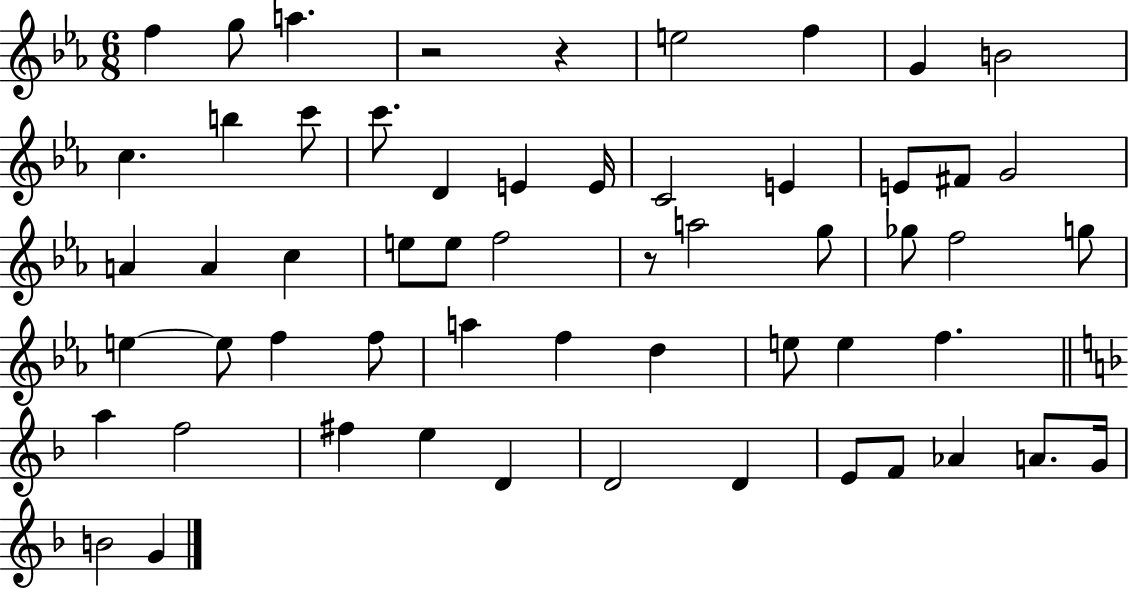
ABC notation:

X:1
T:
M:6/8
L:1/8
K:Eb
f2 g =a3 | z4 z2 | =e4 f2 | G2 =B4 |
c3 =b2 c' | c'3/2 D2 =E2 =E/2 | C4 =E2 | =E ^F G4 |
=A2 =A2 c2 | =e =e f4 | z =a4 g | _g f4 =g |
=e2- =e f2 f | =a2 f2 d2 | =e =e2 f3 ||
K:Dm
a2 f4 | ^f2 e2 D2 | D4 D2 | E F _A2 =A3/2 G/2 |
=B4 G2 |]